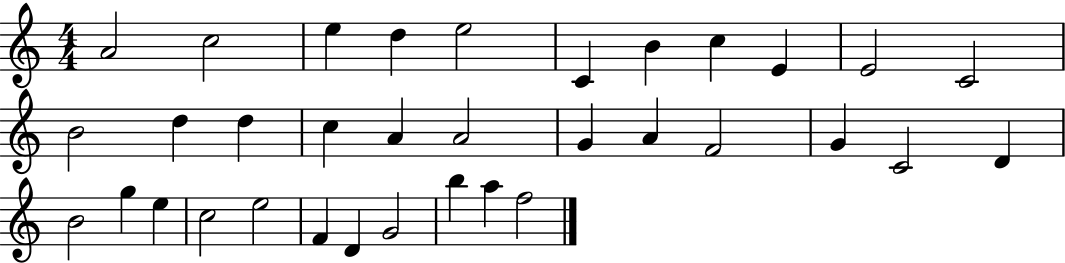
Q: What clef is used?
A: treble